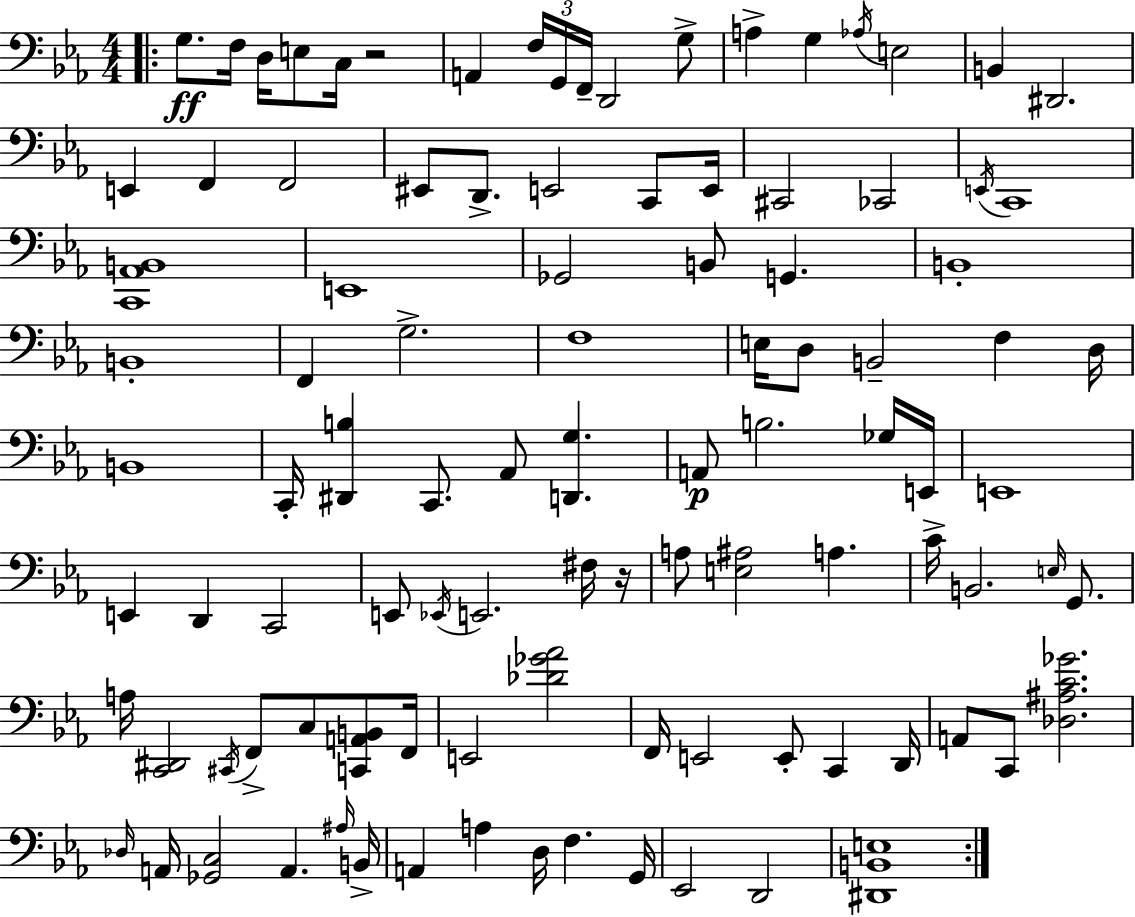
G3/e. F3/s D3/s E3/e C3/s R/h A2/q 3(F3/s G2/s F2/s) D2/h G3/e A3/q G3/q {Ab3/s} E3/h B2/q D#2/h. E2/q F2/q F2/h E#2/e D2/e. E2/h C2/e E2/s C#2/h Cb2/h {E2/s} C2/w [C2,Ab2,B2]/w E2/w Gb2/h B2/e G2/q. B2/w B2/w F2/q G3/h. F3/w E3/s D3/e B2/h F3/q D3/s B2/w C2/s [D#2,B3]/q C2/e. Ab2/e [D2,G3]/q. A2/e B3/h. Gb3/s E2/s E2/w E2/q D2/q C2/h E2/e {Eb2/s} E2/h. F#3/s R/s A3/e [E3,A#3]/h A3/q. C4/s B2/h. {E3/s} G2/e. A3/s [C2,D#2]/h {C#2/s} F2/e C3/e [C2,A2,B2]/e F2/s E2/h [Db4,Gb4,Ab4]/h F2/s E2/h E2/e C2/q D2/s A2/e C2/e [Db3,A#3,C4,Gb4]/h. {Db3/s} A2/s [Gb2,C3]/h A2/q. {A#3/s} B2/s A2/q A3/q D3/s F3/q. G2/s Eb2/h D2/h [D#2,B2,E3]/w